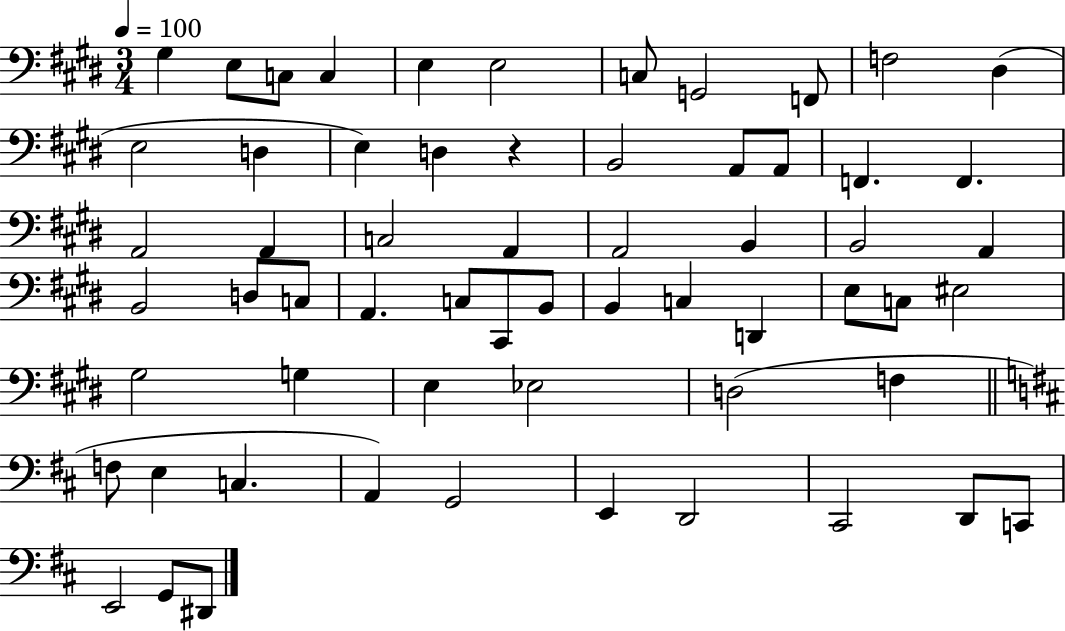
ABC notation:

X:1
T:
M:3/4
L:1/8
Q:1/4=100
K:E clef=bass
G,2 E, =C, =C,2 | E,2 E,4 | =C, =G,,4 =F,, | =F,4 (D,2 |
E,4 =D,2 | E,2) =D,2 z2 | B,,4 A,, A,, | =F,,3 =F,,3 |
A,,4 A,,2 | =C,4 A,,2 | A,,4 B,,2 | B,,4 A,,2 |
B,,4 =D, =C, | A,,3 =C, ^C,, B,, | B,,2 =C,2 =D,,2 | E, =C, ^E,4 |
G,4 =G,2 | E,2 _E,4 | (=D,4 =F,2 ||
K:Bm clef=bass
=F, E,2 =C,3 | A,,2) G,,4 | E,,2 D,,4 | C,,4 D,, =C,, |
E,,4 G,, ^D,, |]